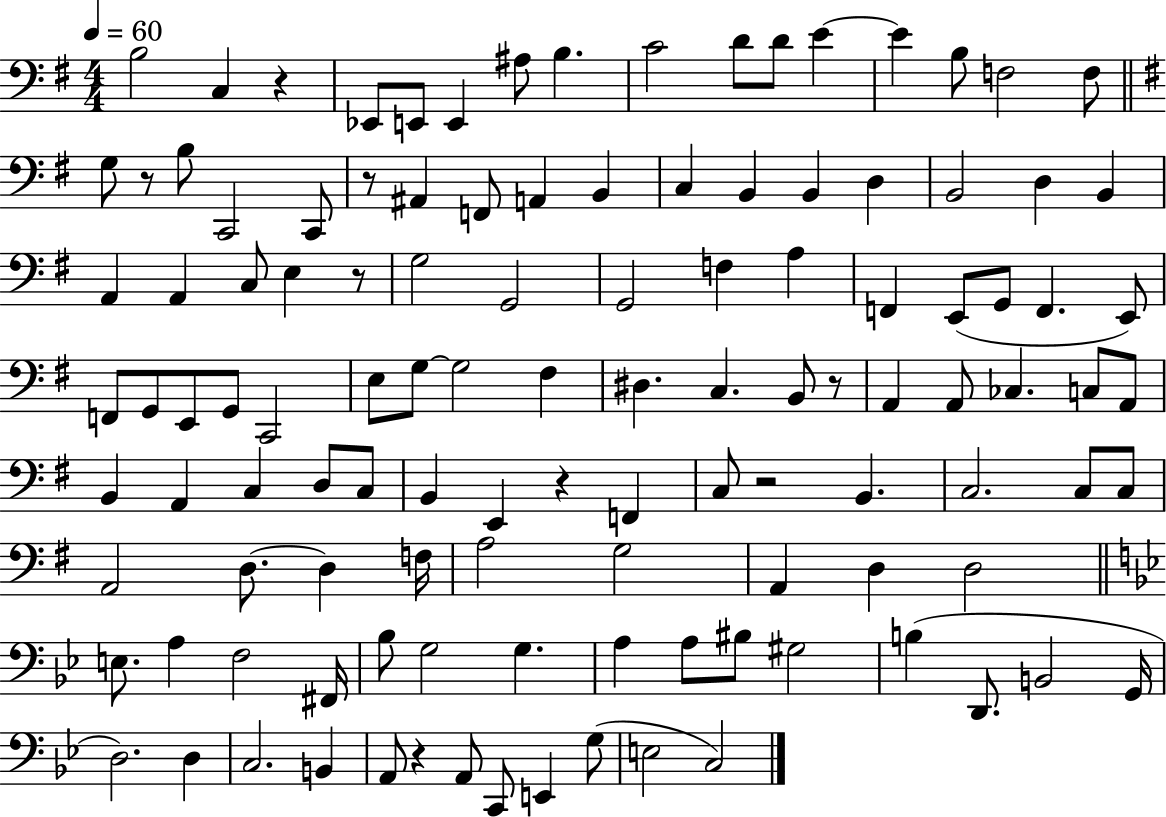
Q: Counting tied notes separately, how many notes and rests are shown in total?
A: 117